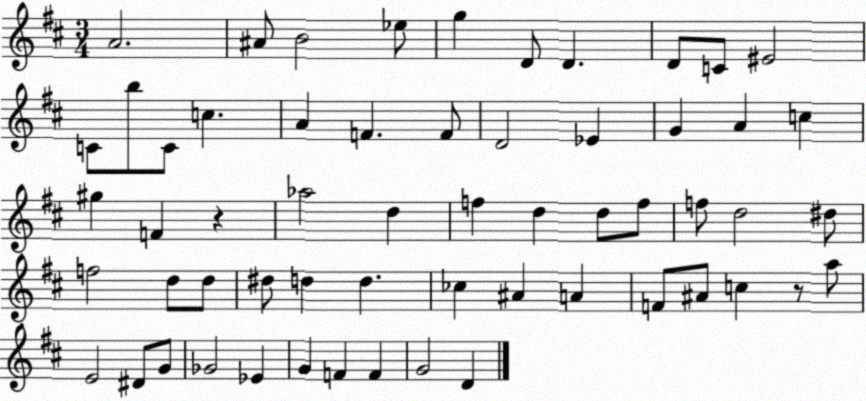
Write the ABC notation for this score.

X:1
T:
M:3/4
L:1/8
K:D
A6 | ^A B4 _e | g2 D D3 | D =C ^E4 |
=C b =C =c3 | A2 =F3 =F | D4 _E2 | G2 A2 =c2 |
^g2 =F2 z2 | _a4 d2 | =f2 d2 d =f | =f d4 ^d |
=f4 d d | ^d =d2 =d3 | _c2 ^A2 =A2 | =F ^A =c2 z =a |
E4 ^D G | _G4 _E2 | G2 =F2 =F2 | G4 D2 |]